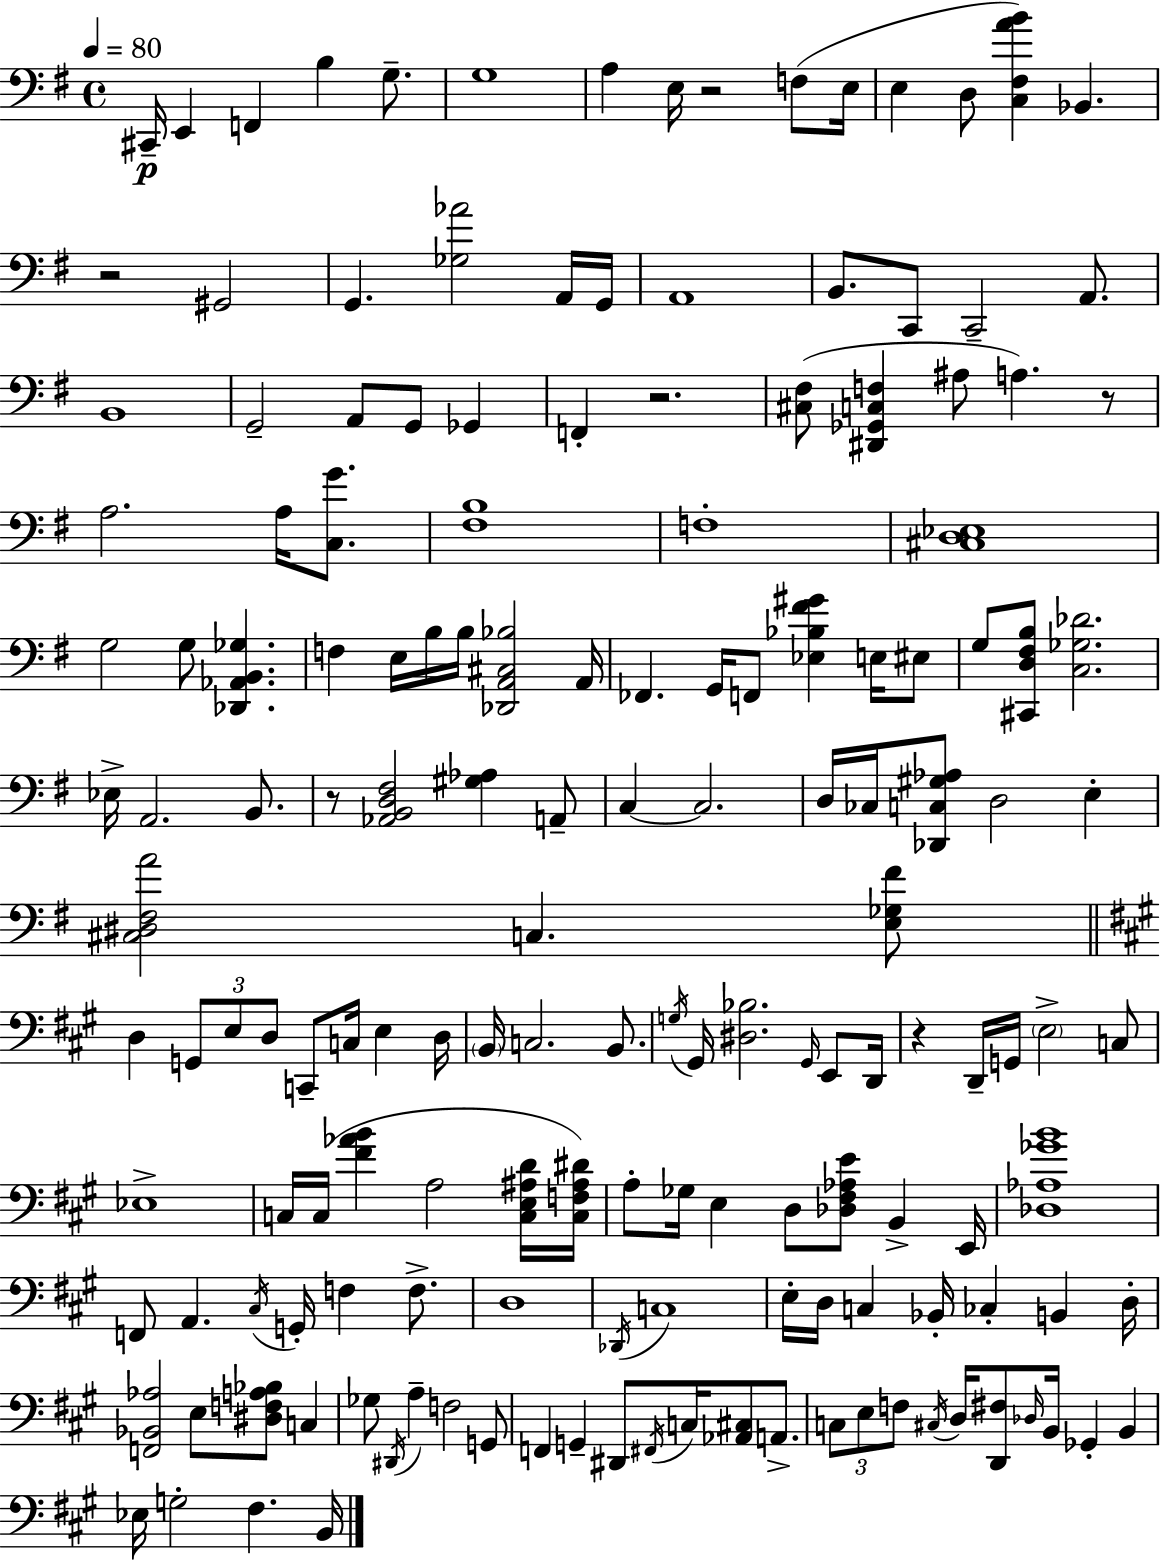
C#2/s E2/q F2/q B3/q G3/e. G3/w A3/q E3/s R/h F3/e E3/s E3/q D3/e [C3,F#3,A4,B4]/q Bb2/q. R/h G#2/h G2/q. [Gb3,Ab4]/h A2/s G2/s A2/w B2/e. C2/e C2/h A2/e. B2/w G2/h A2/e G2/e Gb2/q F2/q R/h. [C#3,F#3]/e [D#2,Gb2,C3,F3]/q A#3/e A3/q. R/e A3/h. A3/s [C3,G4]/e. [F#3,B3]/w F3/w [C#3,D3,Eb3]/w G3/h G3/e [Db2,Ab2,B2,Gb3]/q. F3/q E3/s B3/s B3/s [Db2,A2,C#3,Bb3]/h A2/s Fb2/q. G2/s F2/e [Eb3,Bb3,F#4,G#4]/q E3/s E#3/e G3/e [C#2,D3,F#3,B3]/e [C3,Gb3,Db4]/h. Eb3/s A2/h. B2/e. R/e [Ab2,B2,D3,F#3]/h [G#3,Ab3]/q A2/e C3/q C3/h. D3/s Cb3/s [Db2,C3,G#3,Ab3]/e D3/h E3/q [C#3,D#3,F#3,A4]/h C3/q. [E3,Gb3,F#4]/e D3/q 3(G2/e E3/e D3/e) C2/e C3/s E3/q D3/s B2/s C3/h. B2/e. {G3/s} G#2/s [D#3,Bb3]/h. {G#2/s} E2/e D2/s R/q D2/s G2/s E3/h C3/e Eb3/w C3/s C3/s [F#4,Ab4,B4]/q A3/h [C3,E3,A#3,D4]/s [C3,F3,A#3,D#4]/s A3/e Gb3/s E3/q D3/e [Db3,F#3,Ab3,E4]/e B2/q E2/s [Db3,Ab3,Gb4,B4]/w F2/e A2/q. {C#3/s} G2/s F3/q F3/e. D3/w {Db2/s} C3/w E3/s D3/s C3/q Bb2/s Cb3/q B2/q D3/s [F2,Bb2,Ab3]/h E3/e [D#3,F3,A3,Bb3]/e C3/q Gb3/e {D#2/s} A3/q F3/h G2/e F2/q G2/q D#2/e {F#2/s} C3/s [Ab2,C#3]/e A2/e. 3(C3/e E3/e F3/e) {C#3/s} D3/s [D2,F#3]/e {Db3/s} B2/s Gb2/q B2/q Eb3/s G3/h F#3/q. B2/s